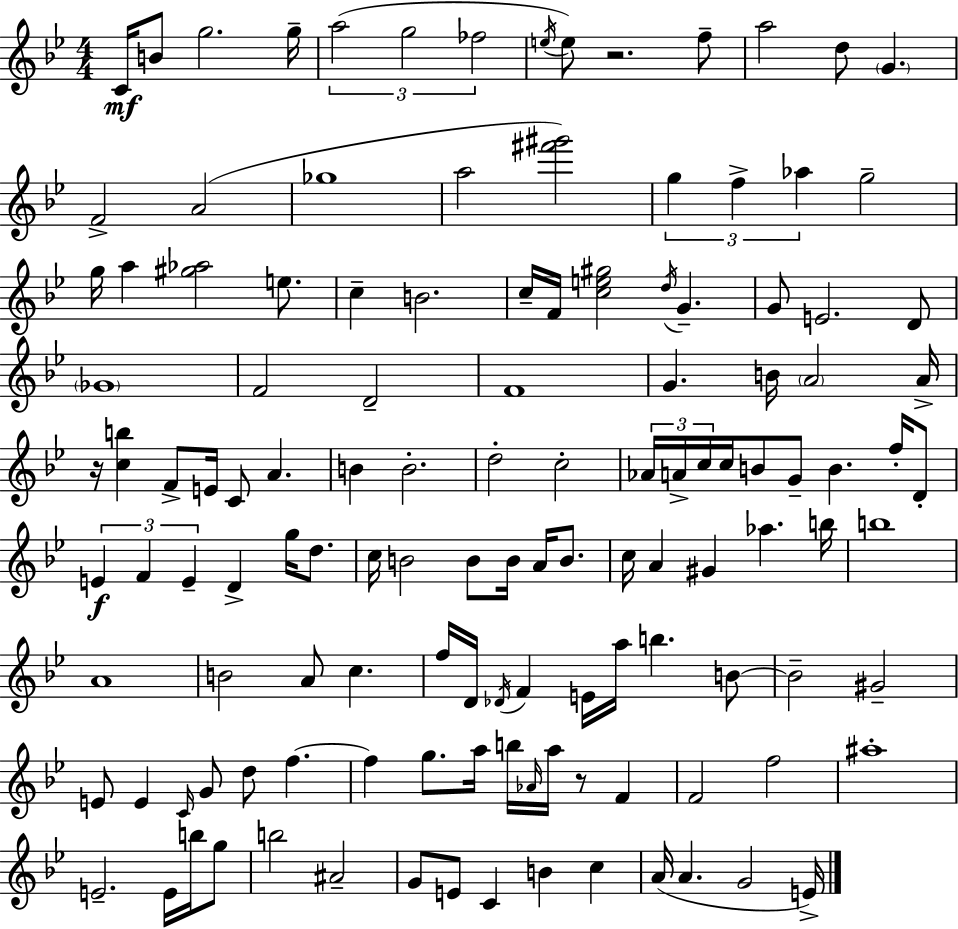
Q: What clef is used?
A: treble